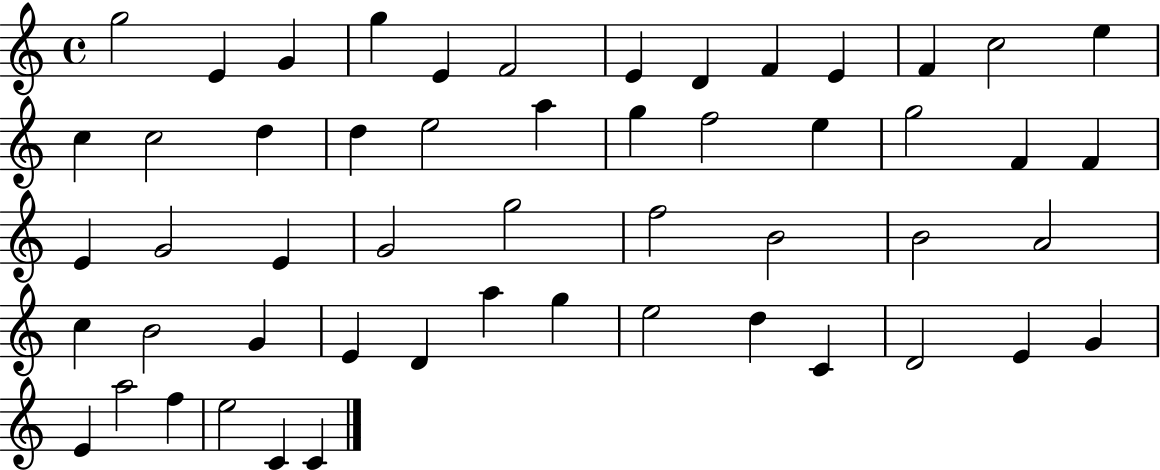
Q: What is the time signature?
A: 4/4